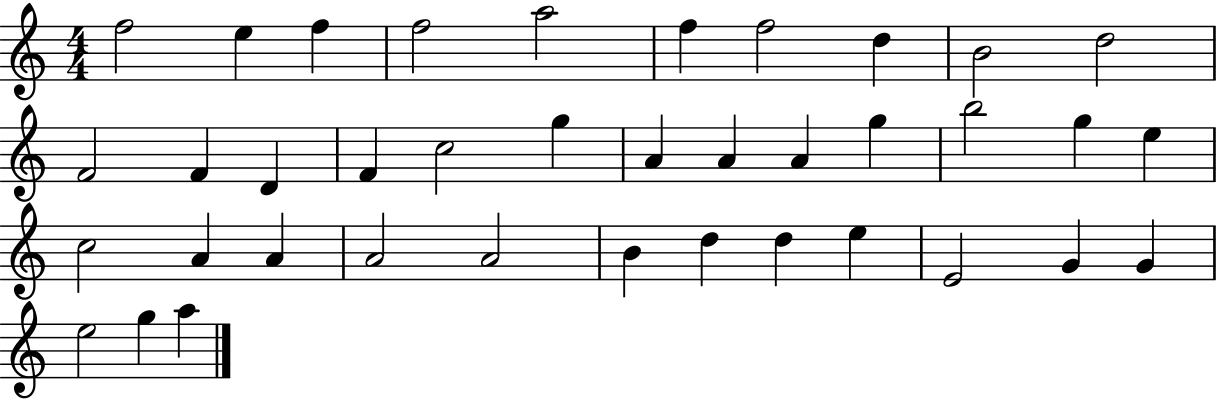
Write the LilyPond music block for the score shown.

{
  \clef treble
  \numericTimeSignature
  \time 4/4
  \key c \major
  f''2 e''4 f''4 | f''2 a''2 | f''4 f''2 d''4 | b'2 d''2 | \break f'2 f'4 d'4 | f'4 c''2 g''4 | a'4 a'4 a'4 g''4 | b''2 g''4 e''4 | \break c''2 a'4 a'4 | a'2 a'2 | b'4 d''4 d''4 e''4 | e'2 g'4 g'4 | \break e''2 g''4 a''4 | \bar "|."
}